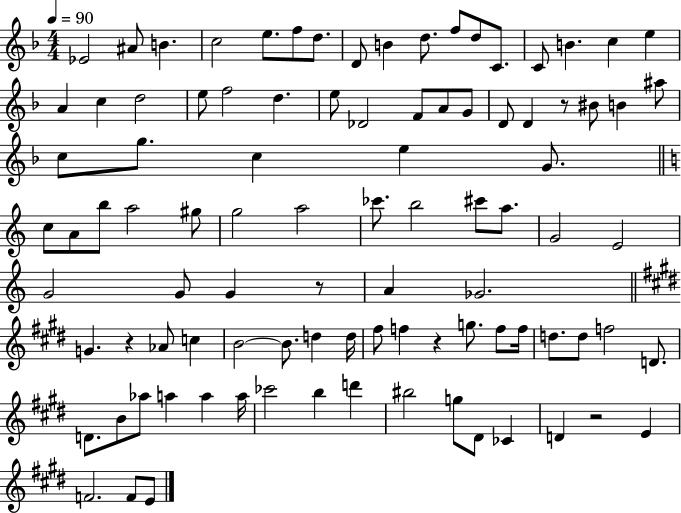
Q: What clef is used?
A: treble